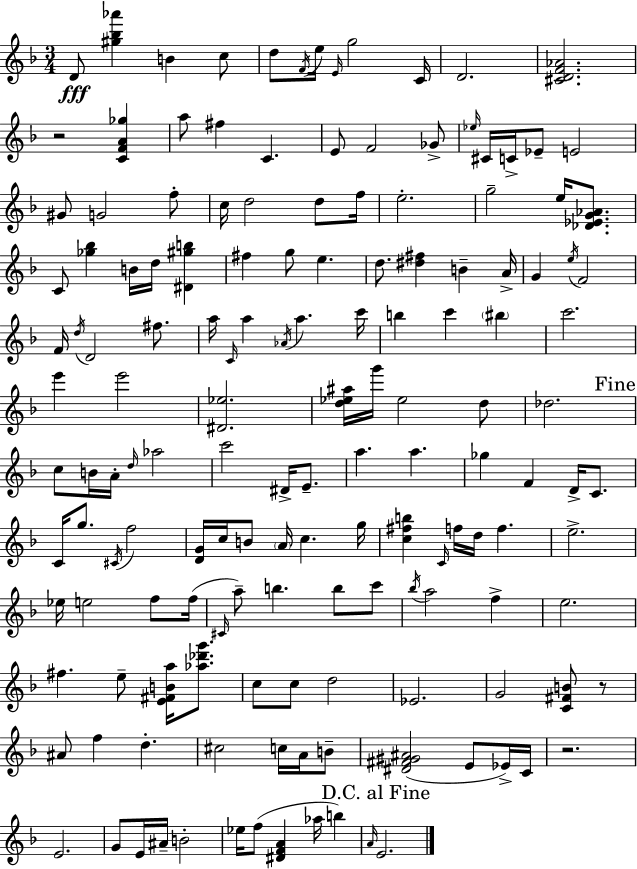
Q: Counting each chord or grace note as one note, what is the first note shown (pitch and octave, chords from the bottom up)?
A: D4